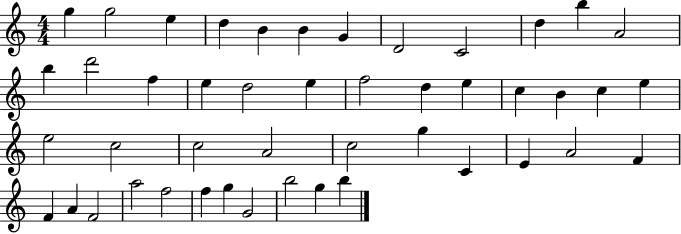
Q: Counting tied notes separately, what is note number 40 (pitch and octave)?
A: F5